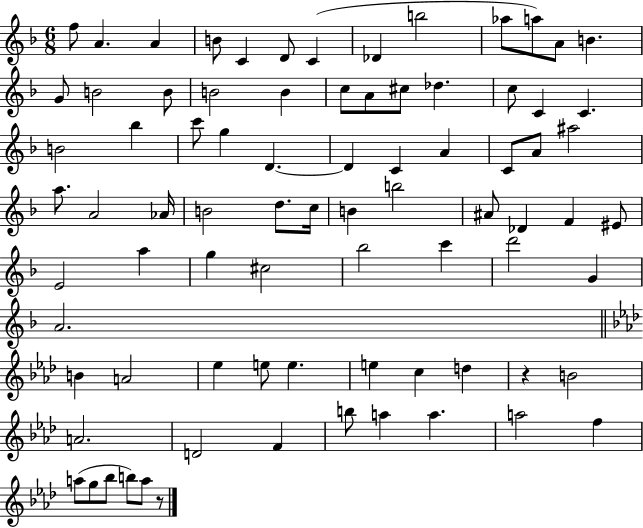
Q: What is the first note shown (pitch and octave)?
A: F5